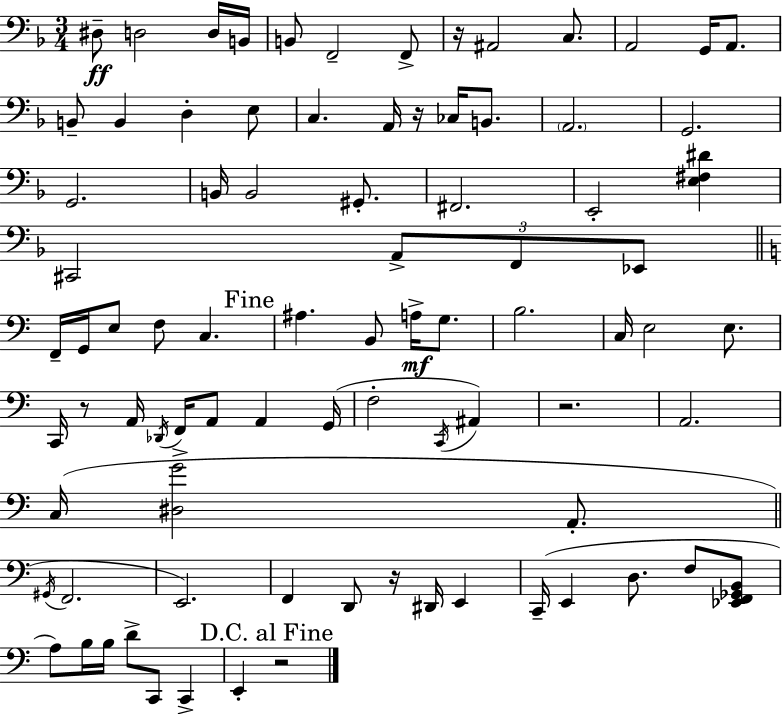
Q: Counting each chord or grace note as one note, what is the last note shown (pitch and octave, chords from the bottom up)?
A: E2